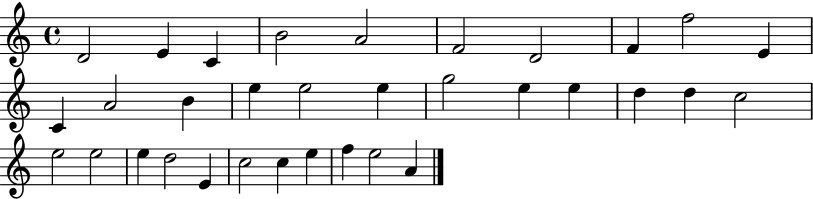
{
  \clef treble
  \time 4/4
  \defaultTimeSignature
  \key c \major
  d'2 e'4 c'4 | b'2 a'2 | f'2 d'2 | f'4 f''2 e'4 | \break c'4 a'2 b'4 | e''4 e''2 e''4 | g''2 e''4 e''4 | d''4 d''4 c''2 | \break e''2 e''2 | e''4 d''2 e'4 | c''2 c''4 e''4 | f''4 e''2 a'4 | \break \bar "|."
}